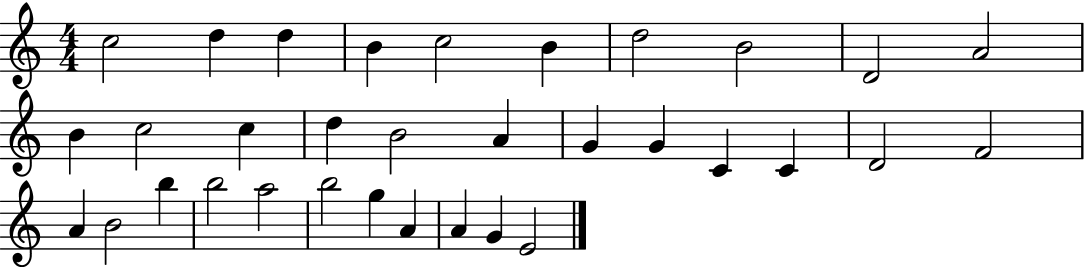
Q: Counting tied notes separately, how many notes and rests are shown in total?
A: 33